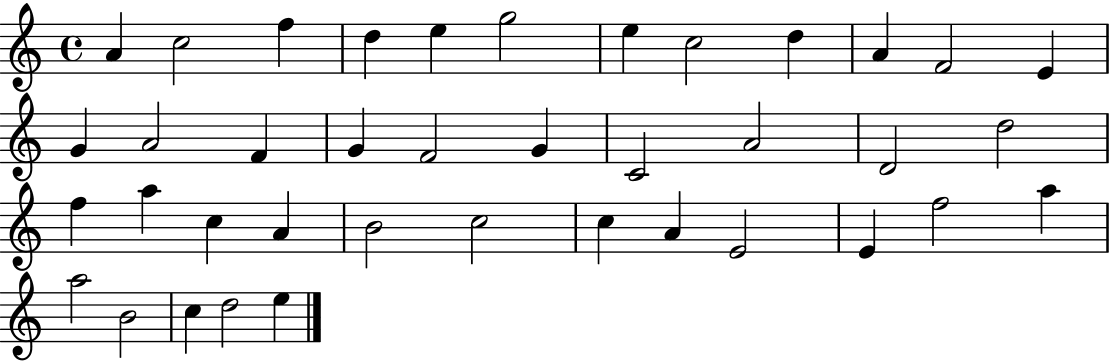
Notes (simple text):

A4/q C5/h F5/q D5/q E5/q G5/h E5/q C5/h D5/q A4/q F4/h E4/q G4/q A4/h F4/q G4/q F4/h G4/q C4/h A4/h D4/h D5/h F5/q A5/q C5/q A4/q B4/h C5/h C5/q A4/q E4/h E4/q F5/h A5/q A5/h B4/h C5/q D5/h E5/q